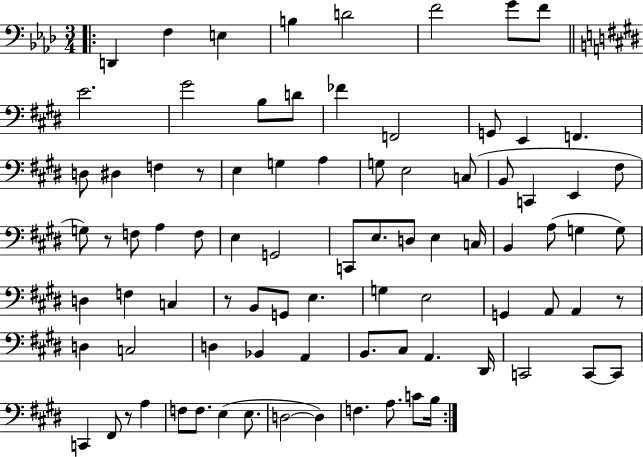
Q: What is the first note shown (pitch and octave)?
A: D2